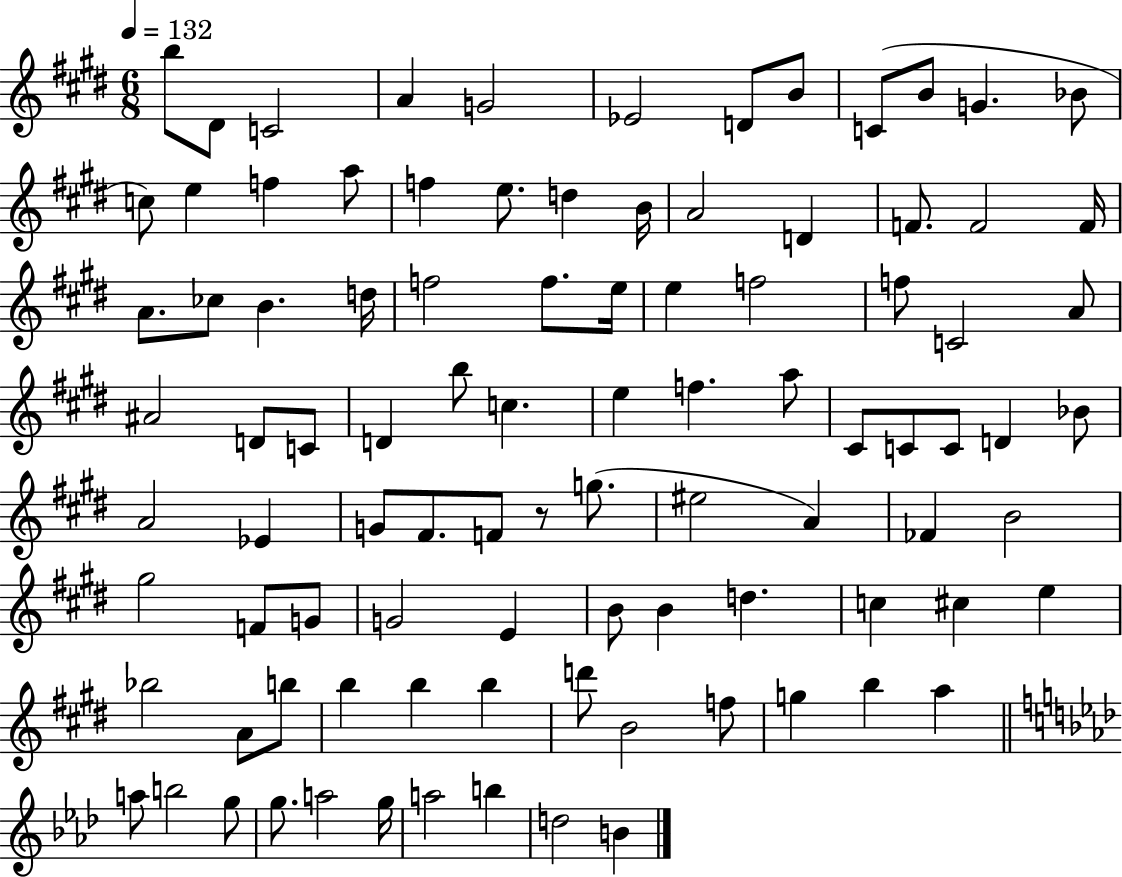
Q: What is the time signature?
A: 6/8